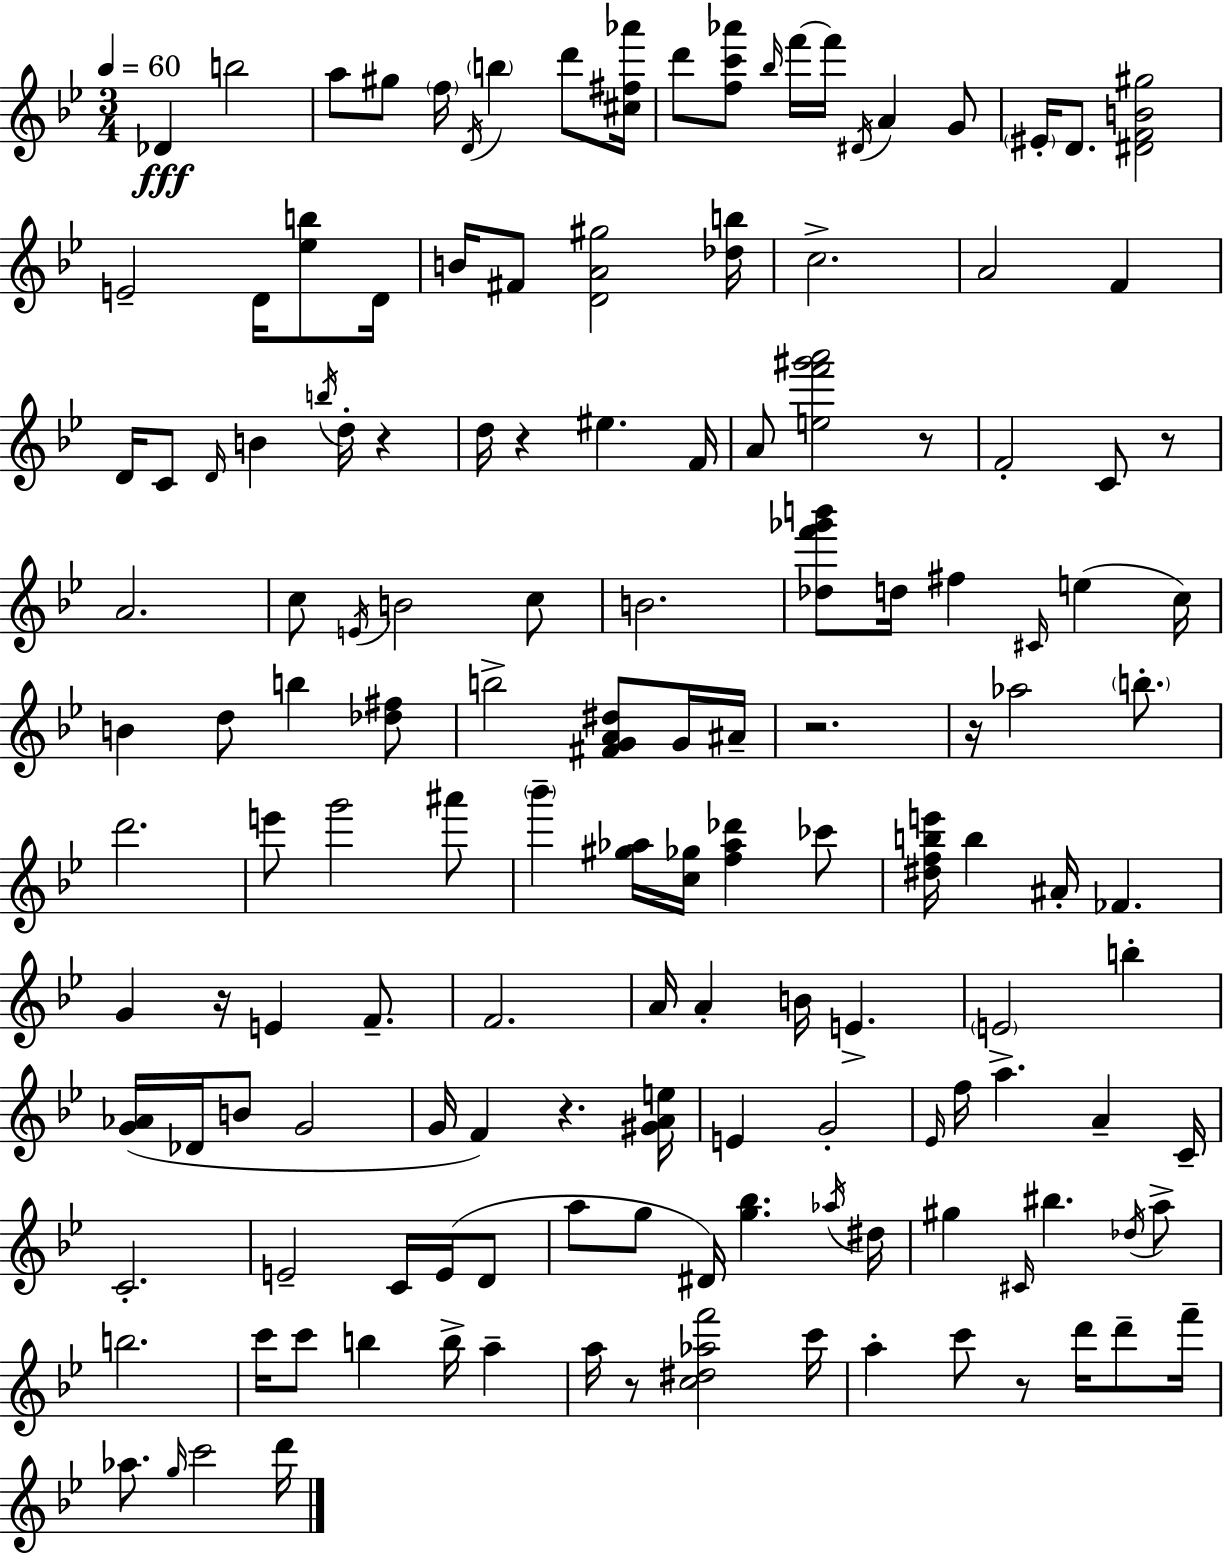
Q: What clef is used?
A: treble